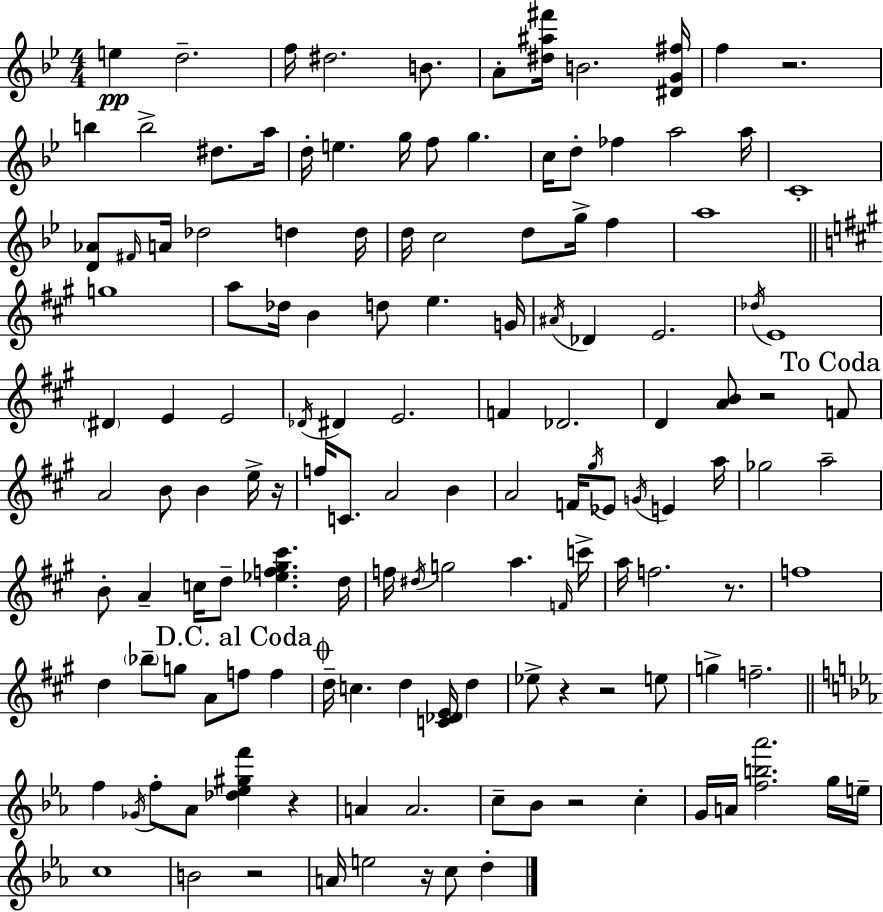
E5/q D5/h. F5/s D#5/h. B4/e. A4/e [D#5,A#5,F#6]/s B4/h. [D#4,G4,F#5]/s F5/q R/h. B5/q B5/h D#5/e. A5/s D5/s E5/q. G5/s F5/e G5/q. C5/s D5/e Fb5/q A5/h A5/s C4/w [D4,Ab4]/e {F#4/s} A4/s Db5/h D5/q D5/s D5/s C5/h D5/e G5/s F5/q A5/w G5/w A5/e Db5/s B4/q D5/e E5/q. G4/s {A#4/s} Db4/q E4/h. {Db5/s} E4/w D#4/q E4/q E4/h {Db4/s} D#4/q E4/h. F4/q Db4/h. D4/q [A4,B4]/e R/h F4/e A4/h B4/e B4/q E5/s R/s F5/s C4/e. A4/h B4/q A4/h F4/s {G#5/s} Eb4/e {G4/s} E4/q A5/s Gb5/h A5/h B4/e A4/q C5/s D5/e [Eb5,F5,G#5,C#6]/q. D5/s F5/s {D#5/s} G5/h A5/q. {F4/s} C6/s A5/s F5/h. R/e. F5/w D5/q Bb5/e G5/e A4/e F5/e F5/q D5/s C5/q. D5/q [C4,Db4,E4]/s D5/q Eb5/e R/q R/h E5/e G5/q F5/h. F5/q {Gb4/s} F5/e Ab4/e [Db5,Eb5,G#5,F6]/q R/q A4/q A4/h. C5/e Bb4/e R/h C5/q G4/s A4/s [F5,B5,Ab6]/h. G5/s E5/s C5/w B4/h R/h A4/s E5/h R/s C5/e D5/q